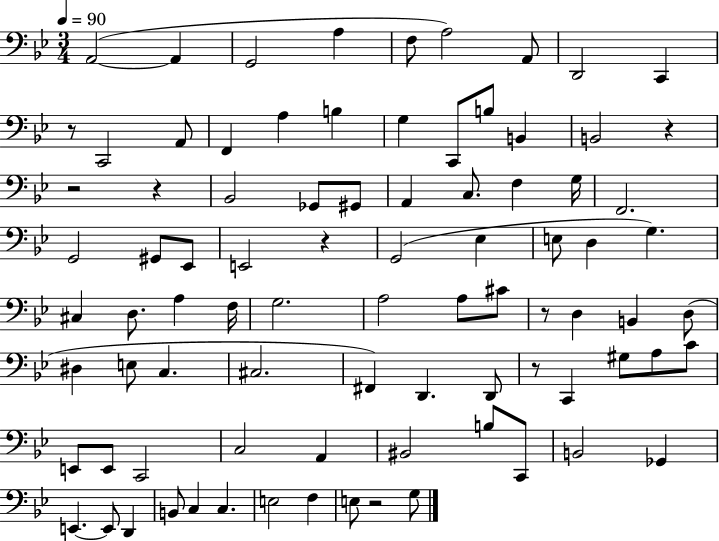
X:1
T:
M:3/4
L:1/8
Q:1/4=90
K:Bb clef=bass
(A,,4- A,,2 | G,,4 A,2 | F, A,4) A,, | D,,4 C,,2 |
z C,,4 A,, | F,,2 A,2 =B,2 | G,2 C,, =B, =B,,2 | =B,,4 z2 |
z4 z2 | B,,4 _G,, ^G,, | A,,2 C,3/2 F,2 G,/2 | F,,6 |
G,,4 ^G,, E,, | =E,,4 z2 | (G,,4 E,2 | =E, D,2 G,3) |
^C,2 D,3/2 A,2 F,/2 | G,6 | A,4 A, ^C | z D,2 =B,,2 (D, |
^D,2 =E, C,3 | ^C,6 | ^F,,2) D,,3 D,, | z C,,2 ^G, A, C |
=E,, =E,, C,,4 | C,4 A,,2 | ^B,,4 =B, C,, | =B,,4 _G,,2 |
=E,,3- =E,, D,,2 | =B,, C,2 C,3 | =E,4 F,2 | =E, z4 G, |]